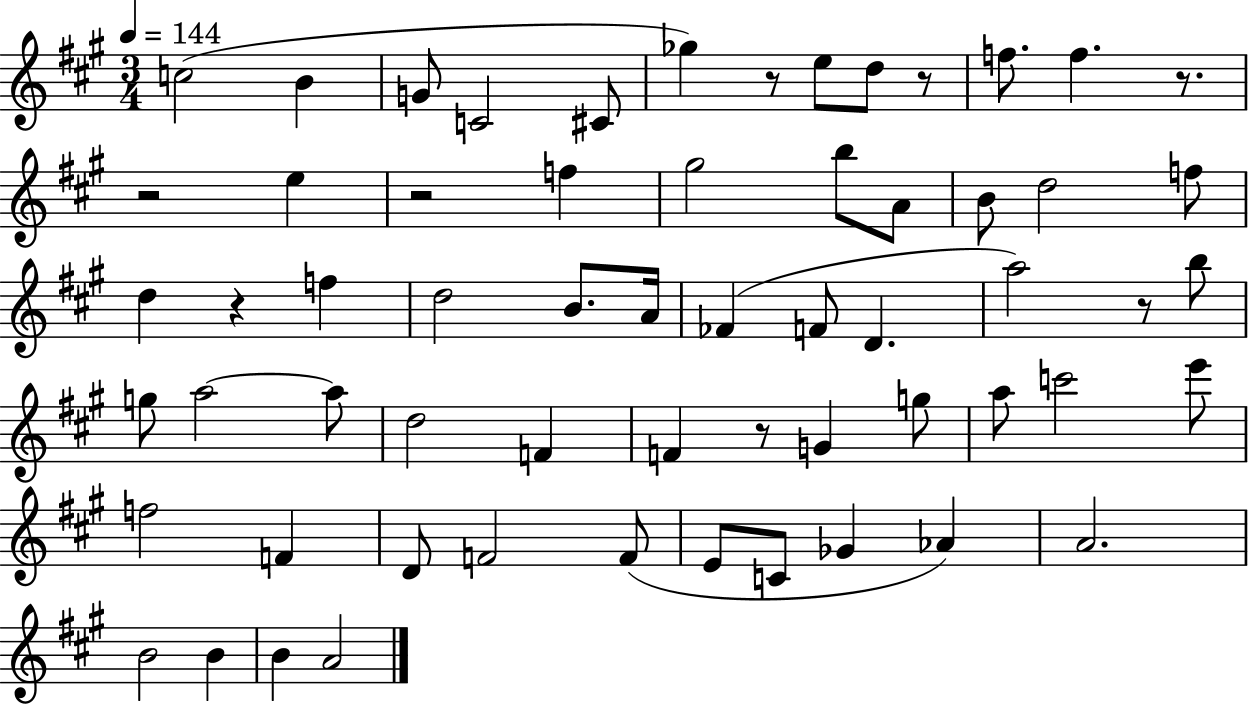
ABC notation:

X:1
T:
M:3/4
L:1/8
Q:1/4=144
K:A
(=c4 B2 | =G =C4 ^C | _g2) z e d z | =f3/2 =f3 z3/2 |
z4 e2 | z4 =f2 | g4 b A | B d4 =f |
d2 z2 =f2 | d4 B3/2 A/2 | (_F2 =F D3 | a4) z b |
=g a4- a | d4 =F2 | =F2 z =G2 =g | a =c'4 e' |
=f4 =F2 | D =F4 (=F | E =C _G2 _A2) | A6 |
B4 B2 | B2 A4 |]